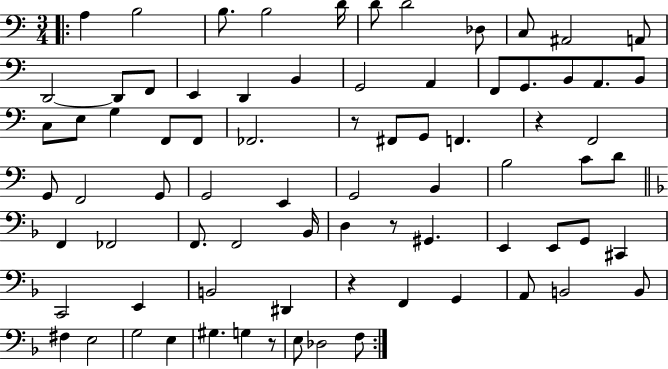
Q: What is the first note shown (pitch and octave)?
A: A3